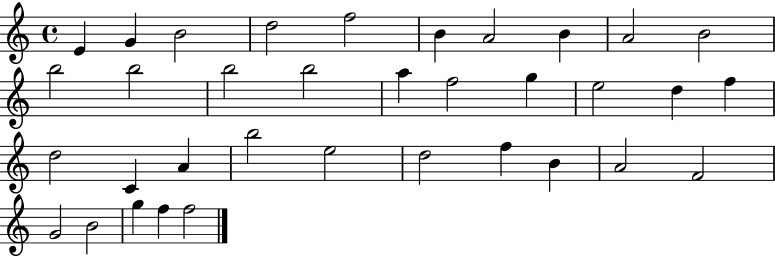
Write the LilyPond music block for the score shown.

{
  \clef treble
  \time 4/4
  \defaultTimeSignature
  \key c \major
  e'4 g'4 b'2 | d''2 f''2 | b'4 a'2 b'4 | a'2 b'2 | \break b''2 b''2 | b''2 b''2 | a''4 f''2 g''4 | e''2 d''4 f''4 | \break d''2 c'4 a'4 | b''2 e''2 | d''2 f''4 b'4 | a'2 f'2 | \break g'2 b'2 | g''4 f''4 f''2 | \bar "|."
}